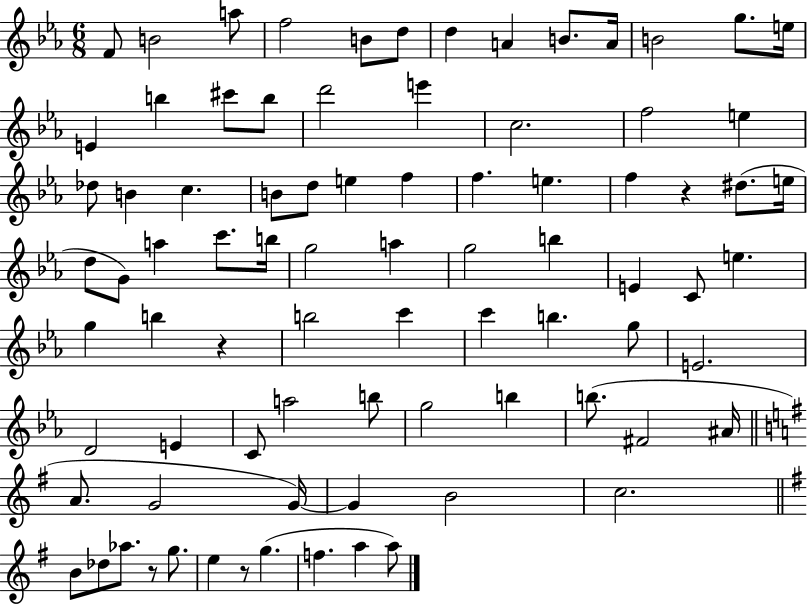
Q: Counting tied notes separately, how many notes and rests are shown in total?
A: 83